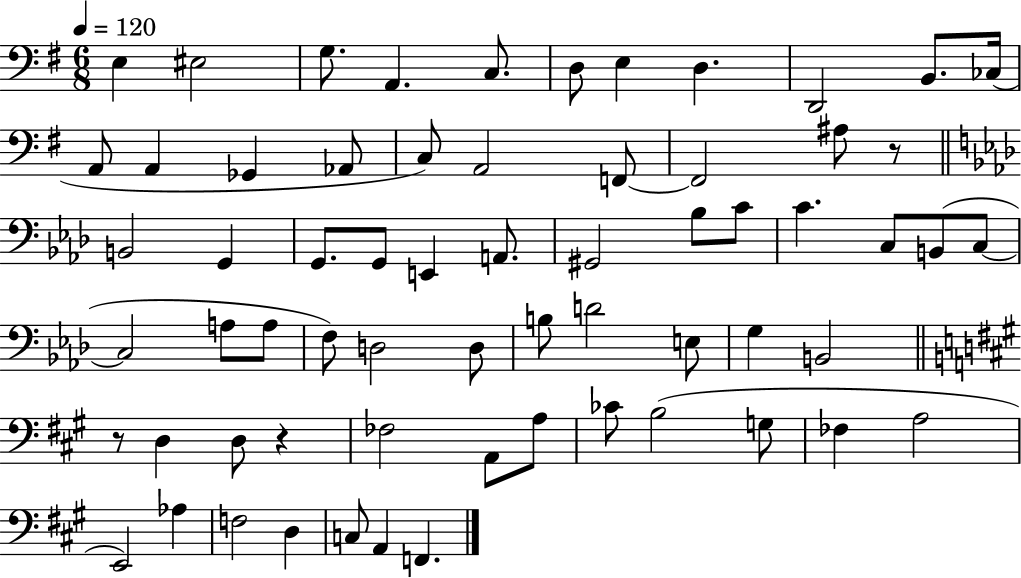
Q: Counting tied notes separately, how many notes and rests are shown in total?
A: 64